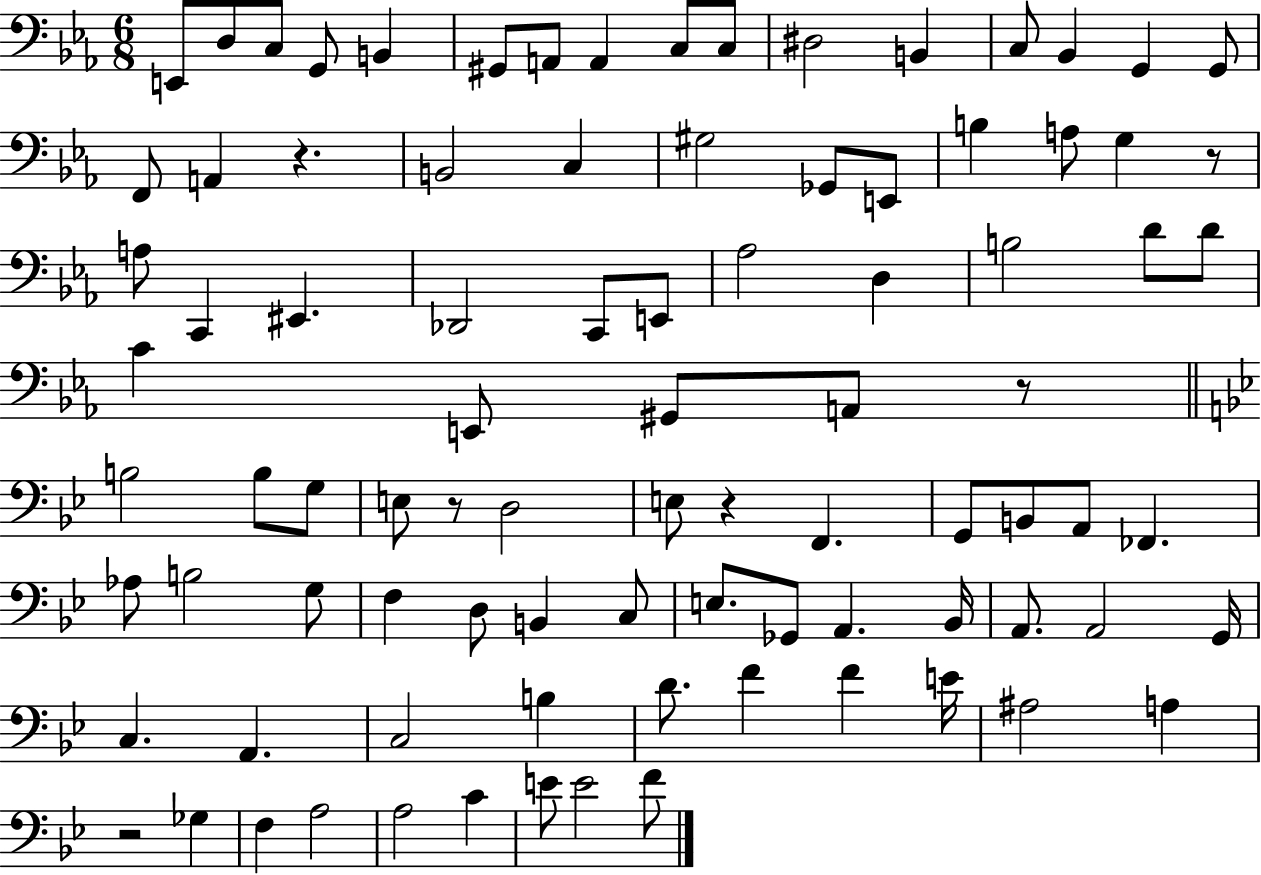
{
  \clef bass
  \numericTimeSignature
  \time 6/8
  \key ees \major
  e,8 d8 c8 g,8 b,4 | gis,8 a,8 a,4 c8 c8 | dis2 b,4 | c8 bes,4 g,4 g,8 | \break f,8 a,4 r4. | b,2 c4 | gis2 ges,8 e,8 | b4 a8 g4 r8 | \break a8 c,4 eis,4. | des,2 c,8 e,8 | aes2 d4 | b2 d'8 d'8 | \break c'4 e,8 gis,8 a,8 r8 | \bar "||" \break \key bes \major b2 b8 g8 | e8 r8 d2 | e8 r4 f,4. | g,8 b,8 a,8 fes,4. | \break aes8 b2 g8 | f4 d8 b,4 c8 | e8. ges,8 a,4. bes,16 | a,8. a,2 g,16 | \break c4. a,4. | c2 b4 | d'8. f'4 f'4 e'16 | ais2 a4 | \break r2 ges4 | f4 a2 | a2 c'4 | e'8 e'2 f'8 | \break \bar "|."
}